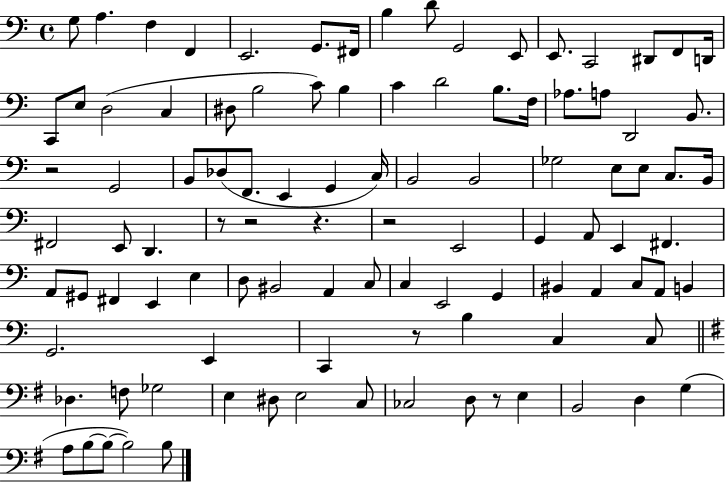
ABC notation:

X:1
T:
M:C
L:1/8
K:C clef=bass
G, A,3 F,2 F,,2 | E,,6 G,,3/2 ^F,,/2 | B,2 D G,,4 E,, | E,,3/2 C,,4 ^D,, F,, =D,,/2 |
C,, E, (D,4 C,2 | ^D, B,4 C) B,2 | C2 D4 B,3/2 F,/2 | _A,3/2 =A, D,,4 B,,3/2 |
z4 G,,4 | B,, (_D, F,,3/2 E,,2 G,,2 C,/2) | B,,4 B,,4 | _G,4 E, E, C,3/2 B,,/2 |
^F,,4 E,, D,,3 | z z4 z3 | z4 E,,4 | G,,2 A,, E,,2 ^F,,3 |
A,, ^G,, ^F,,2 E,,2 E,2 | D, ^B,,4 A,,2 C, | C,2 E,,4 G,,2 | ^B,,2 A,,2 C, A,, =B,,2 |
G,,6 E,,2 | C,,2 z B,2 C,2 C, ||
K:Em clef=bass
_D,3 =F, _G,4 | E,2 ^D, E,4 C, | _C,4 D, z E,2 | B,,4 D,2 (G,2 |
A, B,- B,- B,4) B, |]